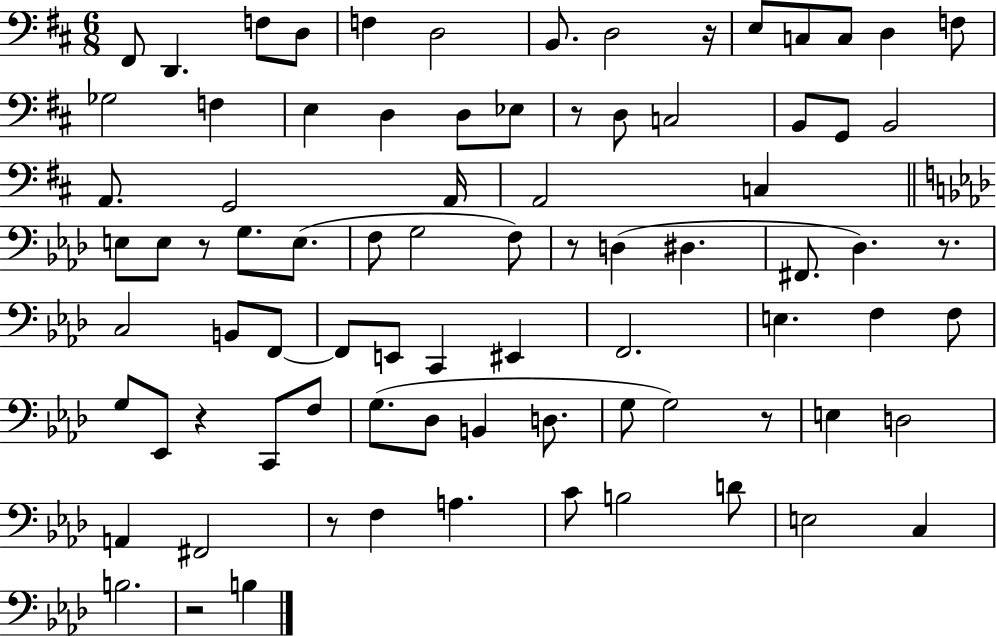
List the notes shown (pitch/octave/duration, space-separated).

F#2/e D2/q. F3/e D3/e F3/q D3/h B2/e. D3/h R/s E3/e C3/e C3/e D3/q F3/e Gb3/h F3/q E3/q D3/q D3/e Eb3/e R/e D3/e C3/h B2/e G2/e B2/h A2/e. G2/h A2/s A2/h C3/q E3/e E3/e R/e G3/e. E3/e. F3/e G3/h F3/e R/e D3/q D#3/q. F#2/e. Db3/q. R/e. C3/h B2/e F2/e F2/e E2/e C2/q E#2/q F2/h. E3/q. F3/q F3/e G3/e Eb2/e R/q C2/e F3/e G3/e. Db3/e B2/q D3/e. G3/e G3/h R/e E3/q D3/h A2/q F#2/h R/e F3/q A3/q. C4/e B3/h D4/e E3/h C3/q B3/h. R/h B3/q